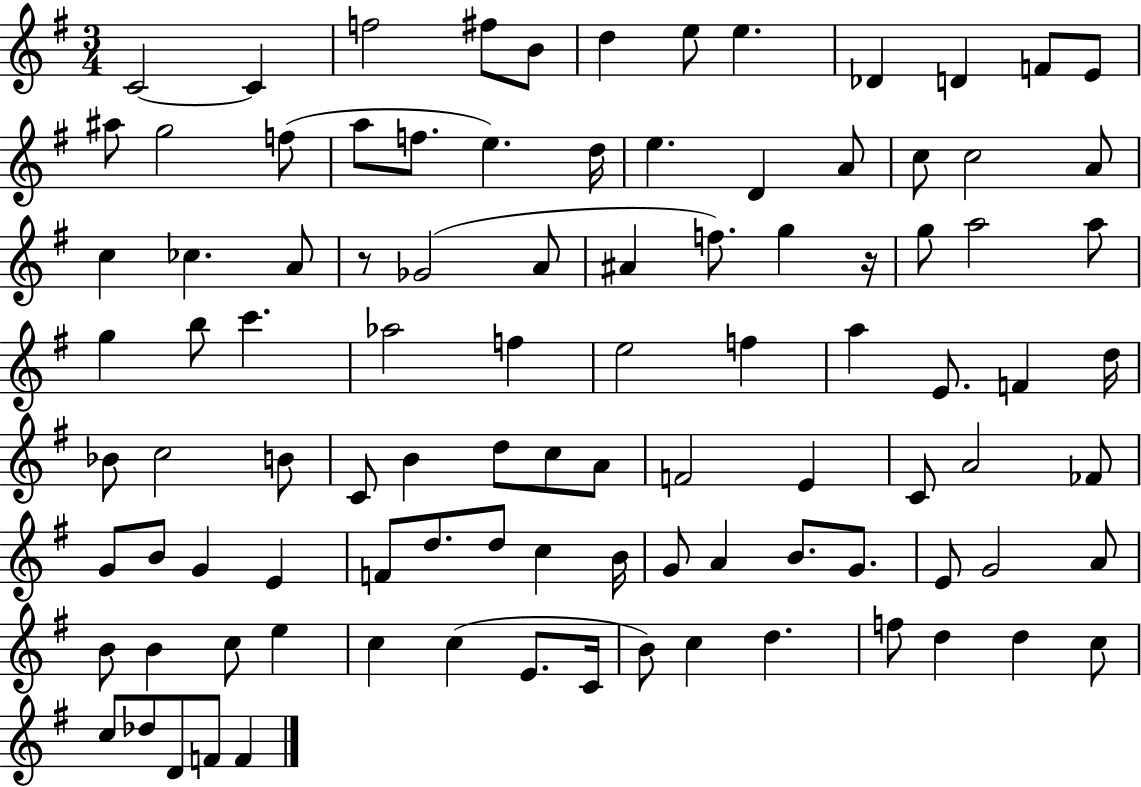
C4/h C4/q F5/h F#5/e B4/e D5/q E5/e E5/q. Db4/q D4/q F4/e E4/e A#5/e G5/h F5/e A5/e F5/e. E5/q. D5/s E5/q. D4/q A4/e C5/e C5/h A4/e C5/q Cb5/q. A4/e R/e Gb4/h A4/e A#4/q F5/e. G5/q R/s G5/e A5/h A5/e G5/q B5/e C6/q. Ab5/h F5/q E5/h F5/q A5/q E4/e. F4/q D5/s Bb4/e C5/h B4/e C4/e B4/q D5/e C5/e A4/e F4/h E4/q C4/e A4/h Fb4/e G4/e B4/e G4/q E4/q F4/e D5/e. D5/e C5/q B4/s G4/e A4/q B4/e. G4/e. E4/e G4/h A4/e B4/e B4/q C5/e E5/q C5/q C5/q E4/e. C4/s B4/e C5/q D5/q. F5/e D5/q D5/q C5/e C5/e Db5/e D4/e F4/e F4/q